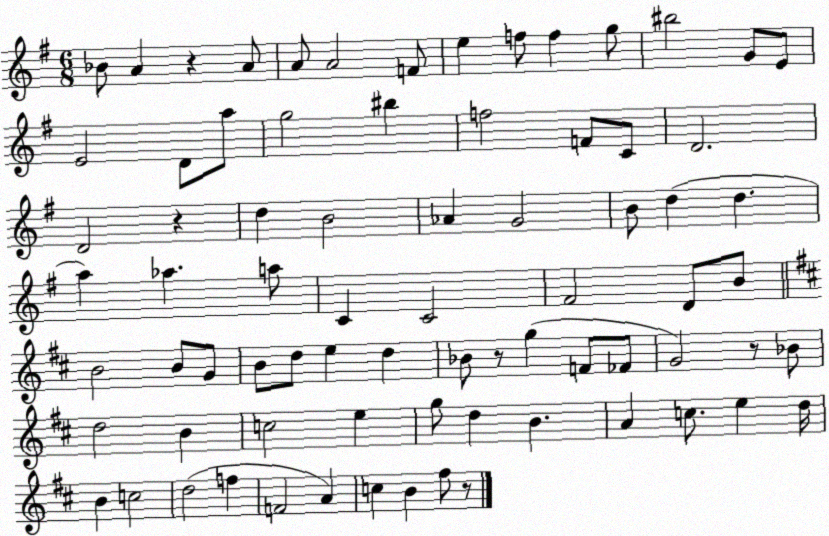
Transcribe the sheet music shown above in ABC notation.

X:1
T:
M:6/8
L:1/8
K:G
_B A2 z2 A | A A4 =F | e2 =f =f2 g | ^b4 G E |
E4 D a | g4 ^b2 | =f4 =F C | D6 |
D4 z2 | d2 B4 | _A2 G4 | B (d2 d3 |
a2) _a3 =a | C2 C4 | F4 D B ||
K:D
B4 B G | B d e2 d2 | _B z (g2 =F _F | G4) z _B |
d4 B2 | =c4 e2 | g d2 B3 | A2 =c3/2 e2 d/2 |
B2 =c4 | (d4 =f2 | =F4 A2) | =c2 B2 f z |]